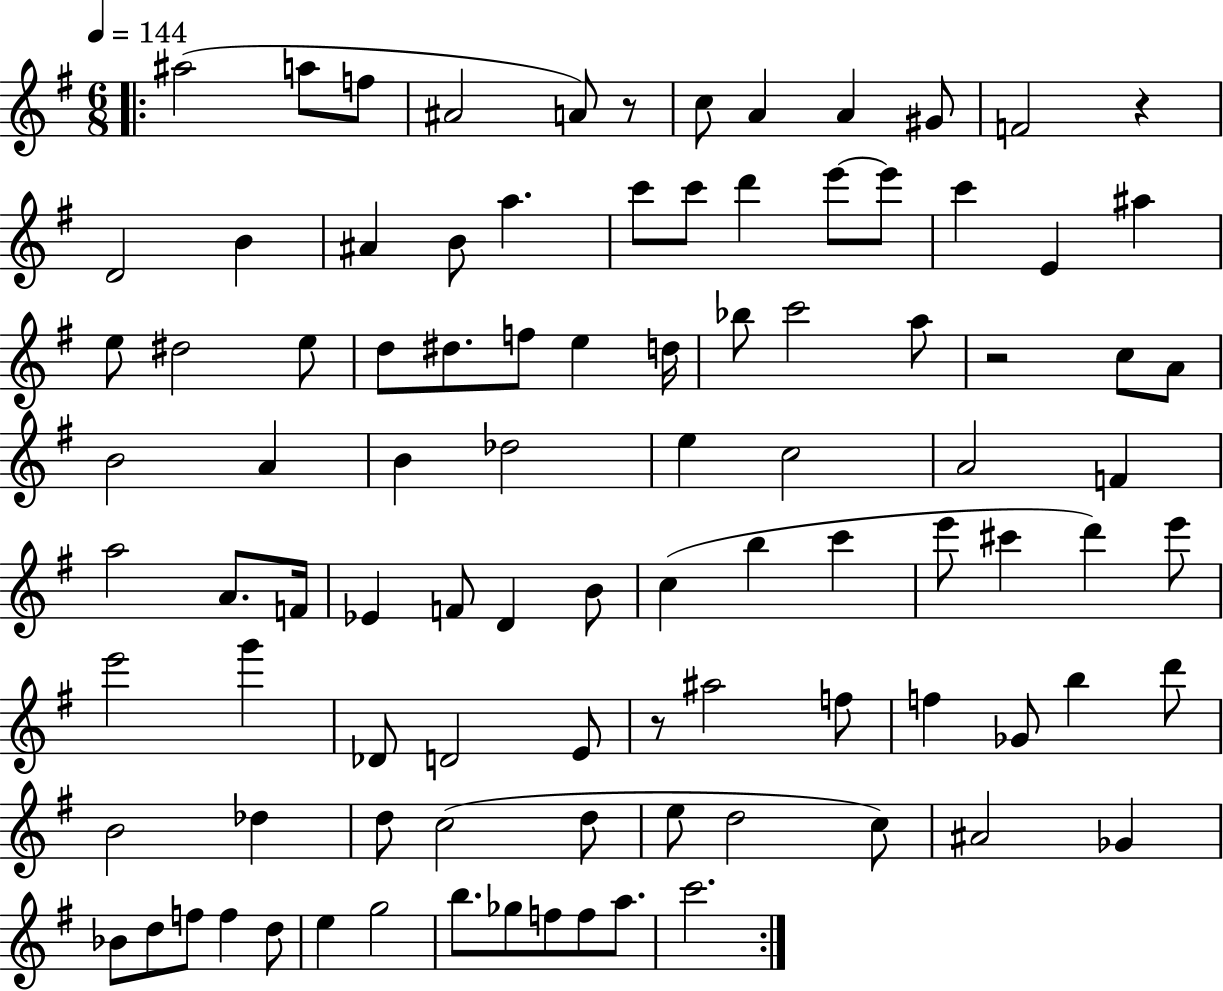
{
  \clef treble
  \numericTimeSignature
  \time 6/8
  \key g \major
  \tempo 4 = 144
  \repeat volta 2 { \bar ".|:" ais''2( a''8 f''8 | ais'2 a'8) r8 | c''8 a'4 a'4 gis'8 | f'2 r4 | \break d'2 b'4 | ais'4 b'8 a''4. | c'''8 c'''8 d'''4 e'''8~ e'''8 | c'''4 e'4 ais''4 | \break e''8 dis''2 e''8 | d''8 dis''8. f''8 e''4 d''16 | bes''8 c'''2 a''8 | r2 c''8 a'8 | \break b'2 a'4 | b'4 des''2 | e''4 c''2 | a'2 f'4 | \break a''2 a'8. f'16 | ees'4 f'8 d'4 b'8 | c''4( b''4 c'''4 | e'''8 cis'''4 d'''4) e'''8 | \break e'''2 g'''4 | des'8 d'2 e'8 | r8 ais''2 f''8 | f''4 ges'8 b''4 d'''8 | \break b'2 des''4 | d''8 c''2( d''8 | e''8 d''2 c''8) | ais'2 ges'4 | \break bes'8 d''8 f''8 f''4 d''8 | e''4 g''2 | b''8. ges''8 f''8 f''8 a''8. | c'''2. | \break }
}